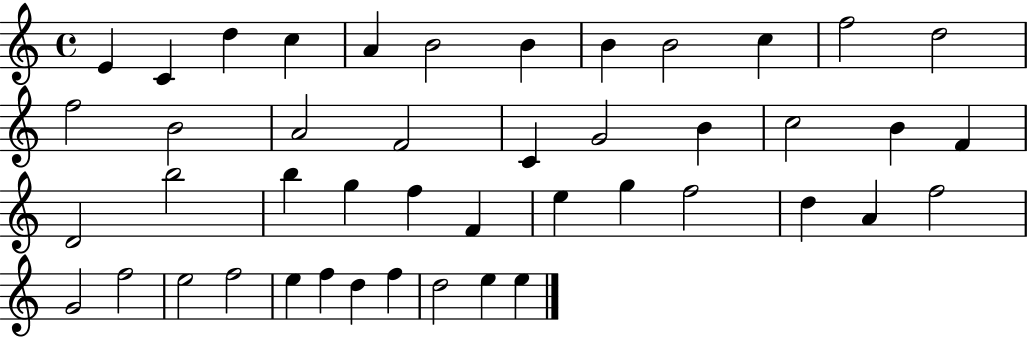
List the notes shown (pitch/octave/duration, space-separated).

E4/q C4/q D5/q C5/q A4/q B4/h B4/q B4/q B4/h C5/q F5/h D5/h F5/h B4/h A4/h F4/h C4/q G4/h B4/q C5/h B4/q F4/q D4/h B5/h B5/q G5/q F5/q F4/q E5/q G5/q F5/h D5/q A4/q F5/h G4/h F5/h E5/h F5/h E5/q F5/q D5/q F5/q D5/h E5/q E5/q